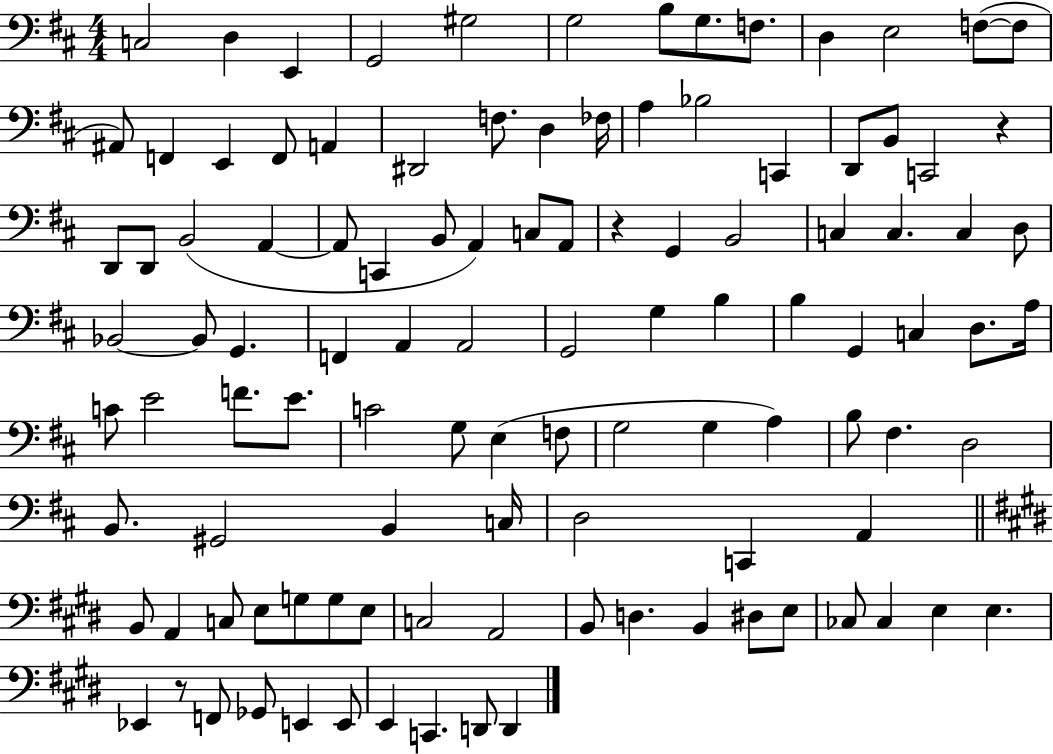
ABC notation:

X:1
T:
M:4/4
L:1/8
K:D clef=bass
=C,4 D,2 E,,2 | G,,4 ^G,4 | G,4 B, G,3/2 =F,3/2 | D,2 E,4 (=F,- =F, |
^A,,) =F,,2 E,,2 =F,, =A,,2 | ^D,,4 =F,3/2 =D,2 _F,/2 | A,2 _B,4 =C,,2 | D,, B,, =C,,4 z2 |
D,, D,, (B,,4 A,,2- | A,, =C,,2 B,, A,,2) =C, A,, | z2 G,,2 B,,4 | =C,2 =C,3 =C,2 D, |
_B,,4- _B,, G,,3 | =F,,2 A,,2 A,,4 | G,,4 G,2 B,2 | B,2 G,,2 =C,2 D,3/2 A,/2 |
=C E4 =F3/2 E3/2 | =C4 G, (E,2 =F, | G,4 G,2 A,2) | B, F,3 D,4 |
B,,3/2 ^G,,4 B,,2 =C,/2 | D,4 =C,,2 A,,2 ||
K:E clef=bass
B,, A,,2 =C, E, =G, =G, E, | =C,4 A,,4 | B,, =D,3 B,,2 ^D, E, | _C, _C,2 E,2 E,3 |
_E,,2 z =F,, _G,, =E,,2 =E,, | E,,2 =C,,3 =D,, =D,,2 |]